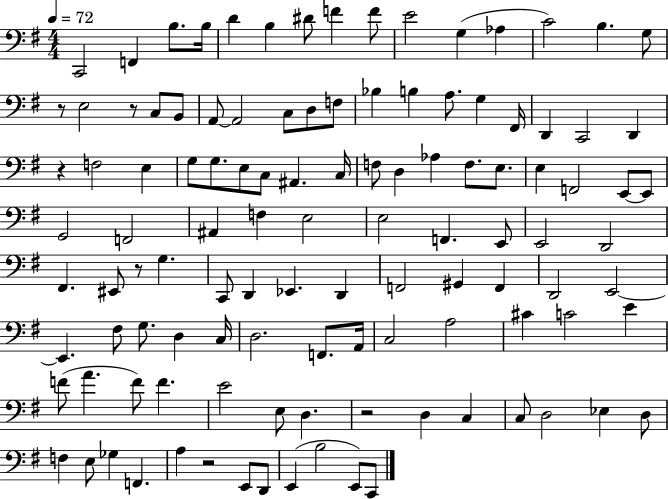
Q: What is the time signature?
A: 4/4